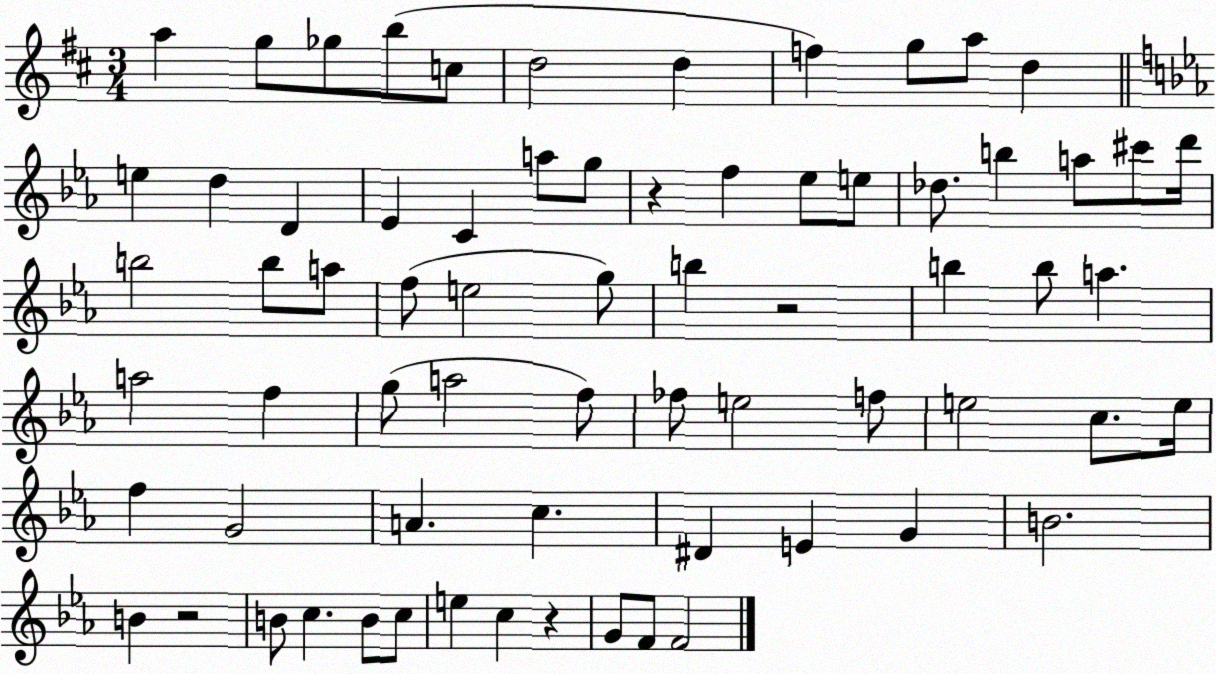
X:1
T:
M:3/4
L:1/8
K:D
a2 g _g (b =c | d4 d2 | =f2) g a d2 ||
K:Eb
=e2 d2 D2 | E2 C2 =a g | z2 f2 e =e | _d3/2 =b2 =a ^c' =d'/2 |
=b4 =b =a | (f =e4 g) | =b2 z4 | =b2 =b =a3 |
=a4 f2 | (g =a4 f) | _f =e4 =f | =e4 c3/2 =e/2 |
f2 G4 | =A3 c3 | ^D2 =E2 G2 | =B6 |
=B2 z4 | =B c3 =B c | =e2 c2 z2 | G F F4 |]